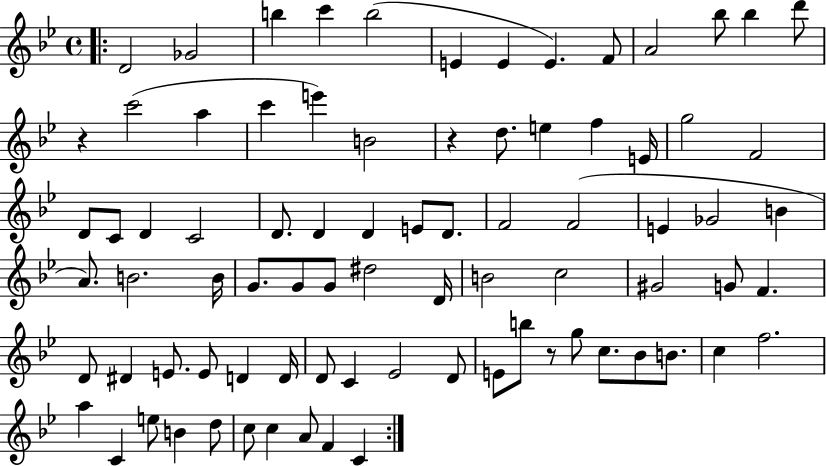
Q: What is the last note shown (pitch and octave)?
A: C4